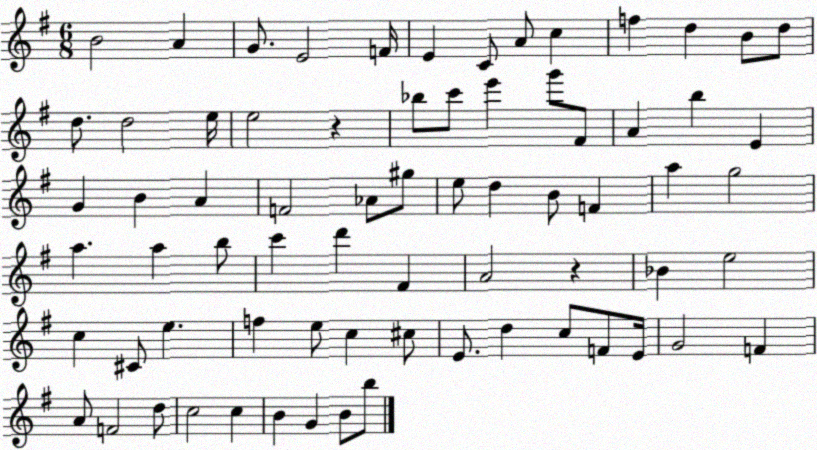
X:1
T:
M:6/8
L:1/8
K:G
B4 A2 | G3/2 E4 =F/2 | E2 C A c2 | =f2 d2 B d |
d3/2 d4 e/2 | e4 z2 | _b c' e'2 g' F | A2 b2 E2 |
G2 B2 A2 | =F4 _A ^g | e d2 B =F2 | a2 g4 |
a3 a2 b | c'2 d'2 F2 | A4 z2 | _B2 e4 |
c2 ^C e3 | =f2 e c2 ^c | E3/2 d2 c =F E/2 | G4 =F2 |
A =F4 d | c4 c2 | B2 G2 B b |]